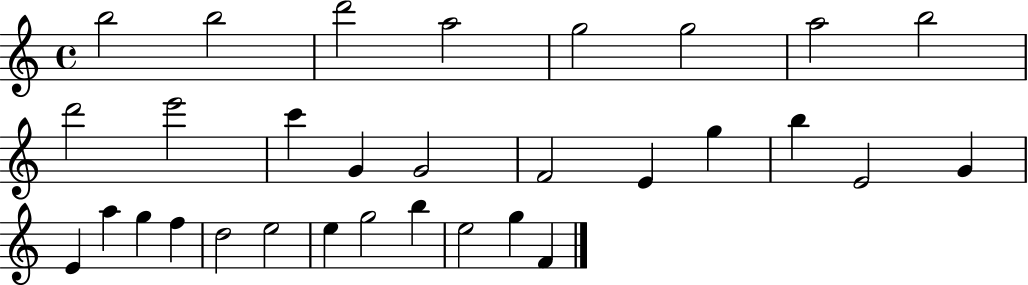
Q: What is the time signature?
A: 4/4